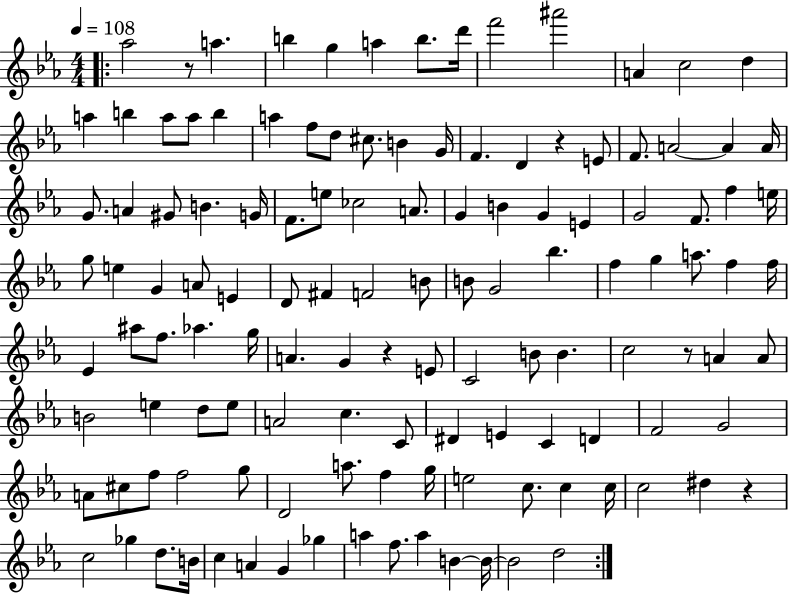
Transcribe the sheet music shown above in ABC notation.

X:1
T:
M:4/4
L:1/8
Q:1/4=108
K:Eb
|: a4 z =a3 | =b2 g2 =a2 =b3/2 d'/2 | f'4 ^a'4 | =A2 c4 d2 |
=a2 =b2 =a =a =b2 | =a2 f d ^c3/2 =B2 G/2 | F3 D2 z2 =E | F3/2 =A4- =A2 =A/2 |
G3/2 =A2 ^G =B3 =G/2 | F3/2 =e _c4 =A3/2 | G2 =B2 G2 =E2 | G4 F3/2 f2 =e/2 |
g =e2 G2 =A =E2 | D ^F2 =F4 =B | =B G4 _b3 | f2 g2 =a3/2 f2 f/2 |
E2 ^a f3/2 _a3 g/2 | =A3 G2 z2 =E | C4 =B =B3 | c4 z =A2 =A |
=B4 =e2 d =e | =A4 c3 C | ^D2 =E2 C2 =D2 | F4 G4 |
=A ^c f f4 g | D4 =a3/2 f2 g/2 | =e4 c3/2 c2 c/2 | c4 ^d2 z2 |
c4 _g2 d3/2 =B/2 | c2 =A2 G2 _g2 | =a2 f3/2 =a2 =B2- =B/2- | =B4 d4 :|